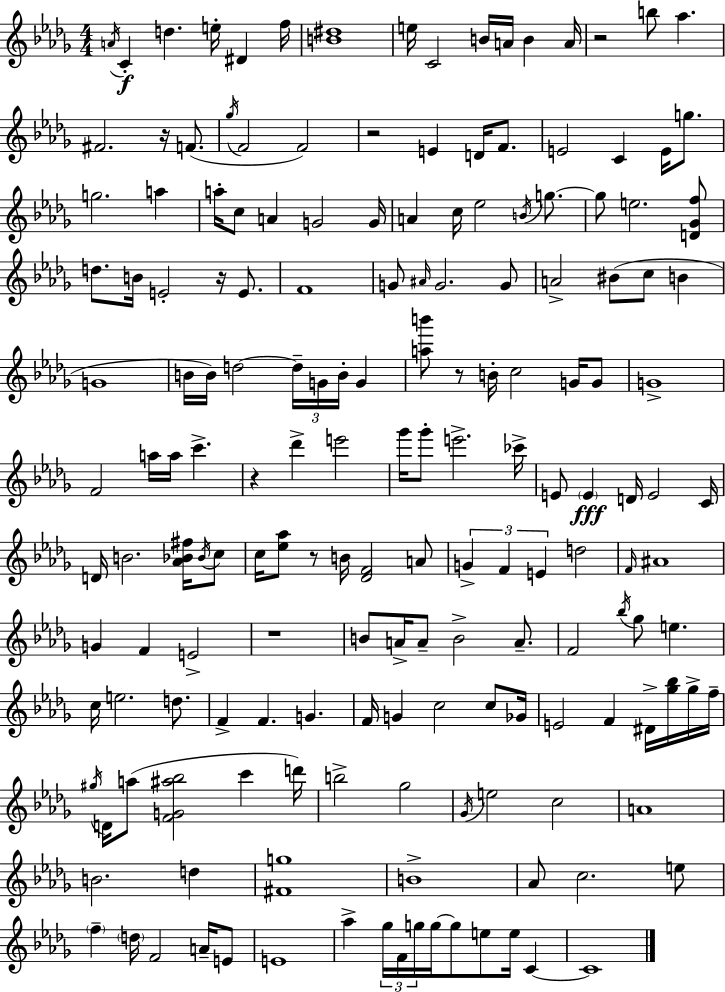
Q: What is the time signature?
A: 4/4